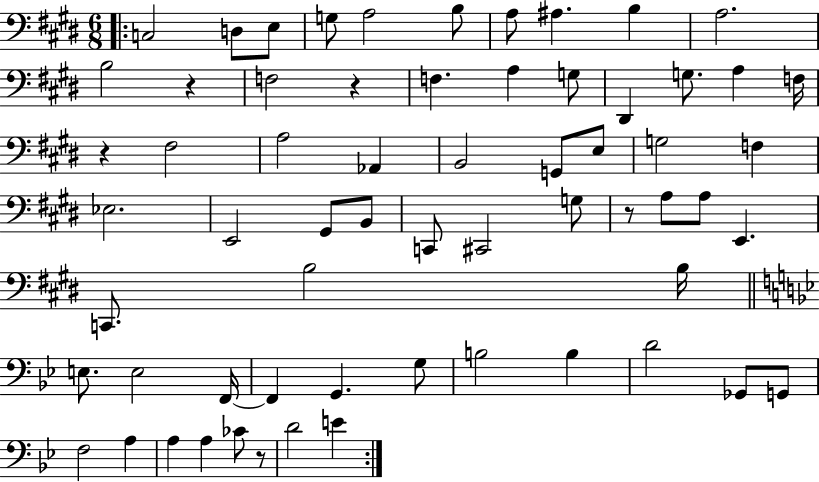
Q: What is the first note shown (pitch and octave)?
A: C3